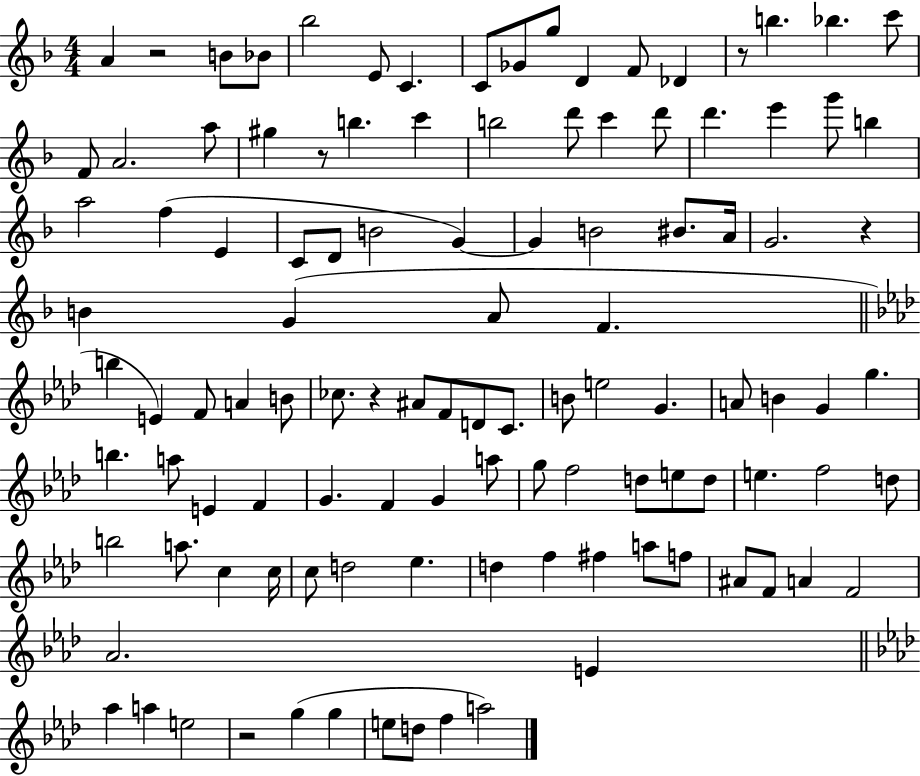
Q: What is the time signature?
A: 4/4